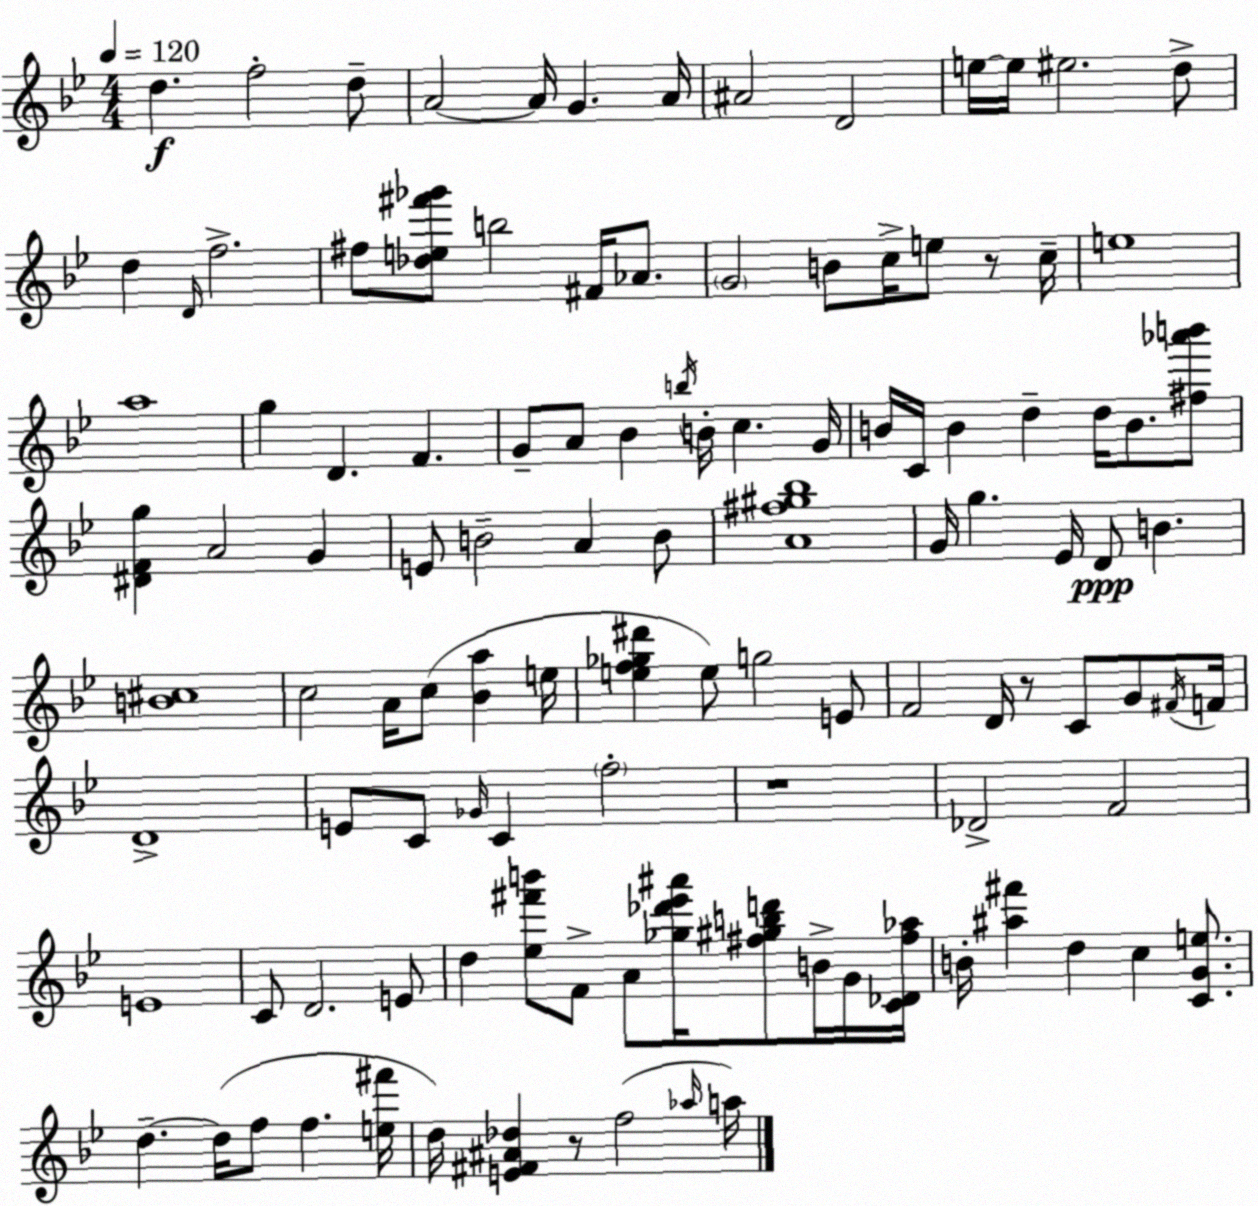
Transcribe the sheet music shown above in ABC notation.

X:1
T:
M:4/4
L:1/8
Q:1/4=120
K:Bb
!f!d3 .f4 !tenuto!d | A4- A/2 G3 A/2 | ^A4 D4 | =e/2- =e/2 ^e6 !accent!d |
d2 {D/2} !accent!f6 | ^f [_d=e^f'_g'] =b4 ^F/2 _A3/2 | G4 =B !accent!c/2 =e z !tenuto!c/2 | =e8 |
a8 | g2 D3 F3 | !tenuto!G A B2 {/=b/2} .=B/2 c3 G/2 | =B/2 C/2 =B2 !tenuto!d2 d/2 =B3/2 [^f_a'=b'] |
[^DFg]2 A4 G2 | =E !tenuto!=B4 A2 =B | [A^f^gb]8 | G/2 g3 E/2 !ppp!D =B3 |
[=B^c]8 | c4 A/2 (c [Ba]2 =e/2 | [=ef_g^d']2 =e) =g4 =E | F4 D/2 z C G {/^F/2} =F/2 |
!accent!D8 | =E C {_G/2} C2 .f4 | z8 | !accent!_D4 F4 |
=E8 | C D6 =E | d2 [e^f'=b'] !accent!=F A [_g_d'e'^a']/2 [^f^g=b=d'] !accent!=B/2 =G/2 [C_D^f_a]/2 | .=B/2 [^a^f']2 d2 c2 [CG=e]3/2 |
!tenuto!d3- (d/2 f f3 [=e^f']/2 | d/2) [=E^F^A_d]2 z (=f4 {_a/2} =a/2) |]